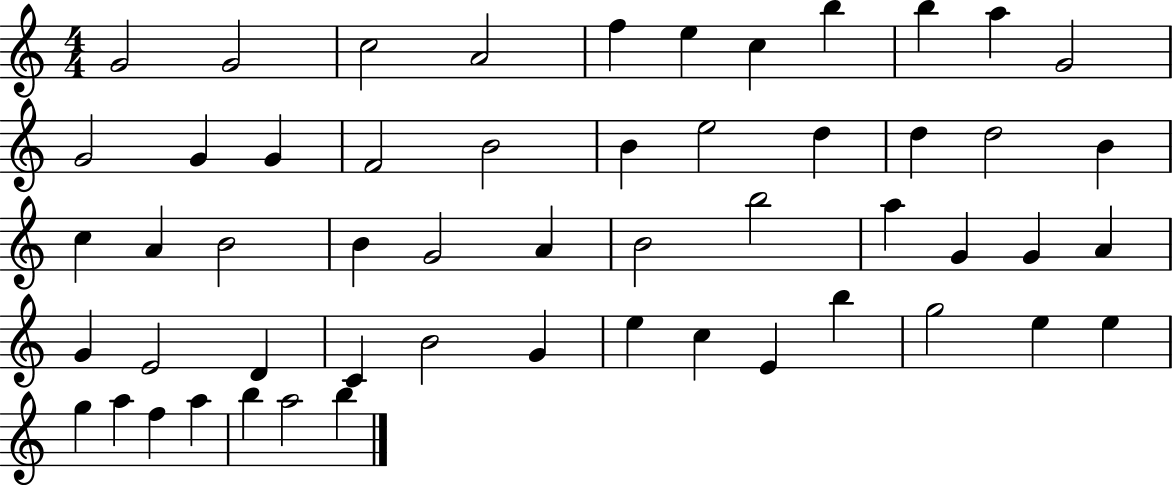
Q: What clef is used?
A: treble